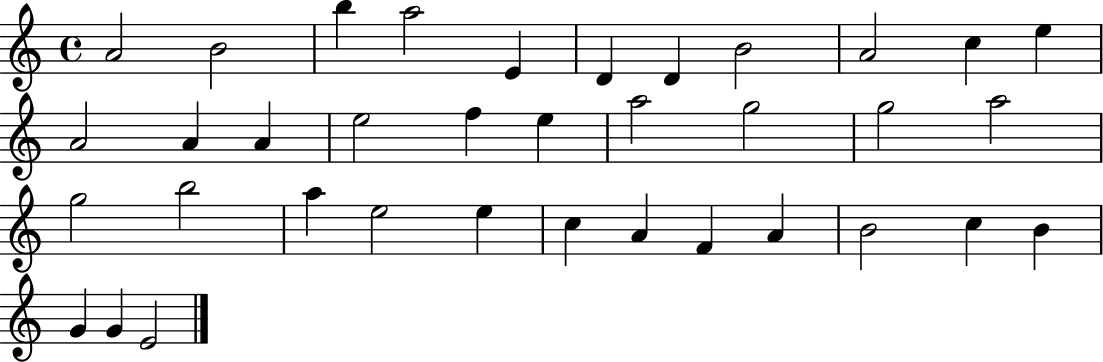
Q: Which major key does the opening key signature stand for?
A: C major